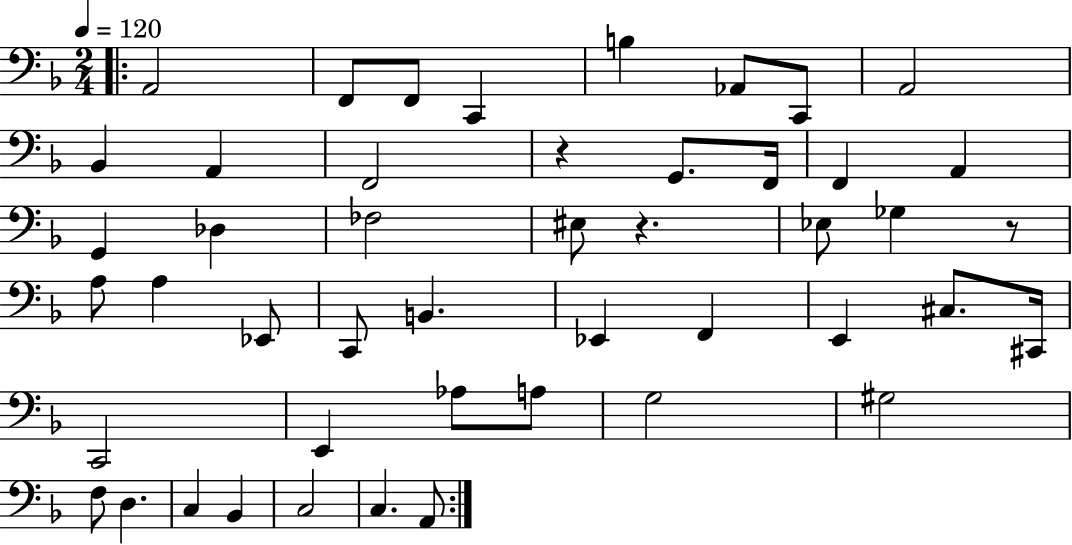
A2/h F2/e F2/e C2/q B3/q Ab2/e C2/e A2/h Bb2/q A2/q F2/h R/q G2/e. F2/s F2/q A2/q G2/q Db3/q Fb3/h E#3/e R/q. Eb3/e Gb3/q R/e A3/e A3/q Eb2/e C2/e B2/q. Eb2/q F2/q E2/q C#3/e. C#2/s C2/h E2/q Ab3/e A3/e G3/h G#3/h F3/e D3/q. C3/q Bb2/q C3/h C3/q. A2/e